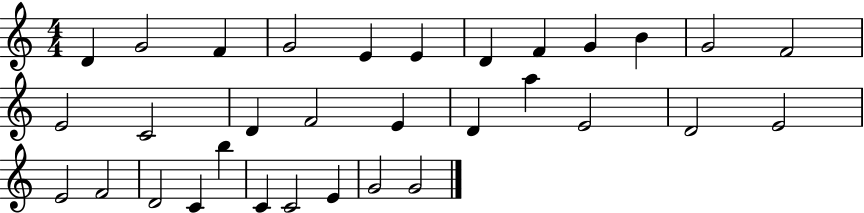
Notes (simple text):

D4/q G4/h F4/q G4/h E4/q E4/q D4/q F4/q G4/q B4/q G4/h F4/h E4/h C4/h D4/q F4/h E4/q D4/q A5/q E4/h D4/h E4/h E4/h F4/h D4/h C4/q B5/q C4/q C4/h E4/q G4/h G4/h